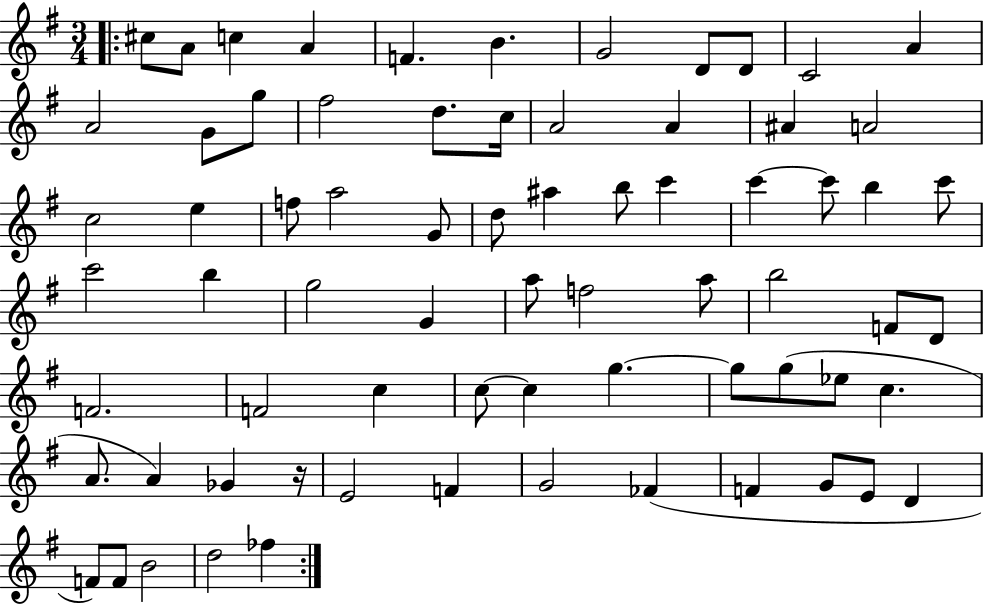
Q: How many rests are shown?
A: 1